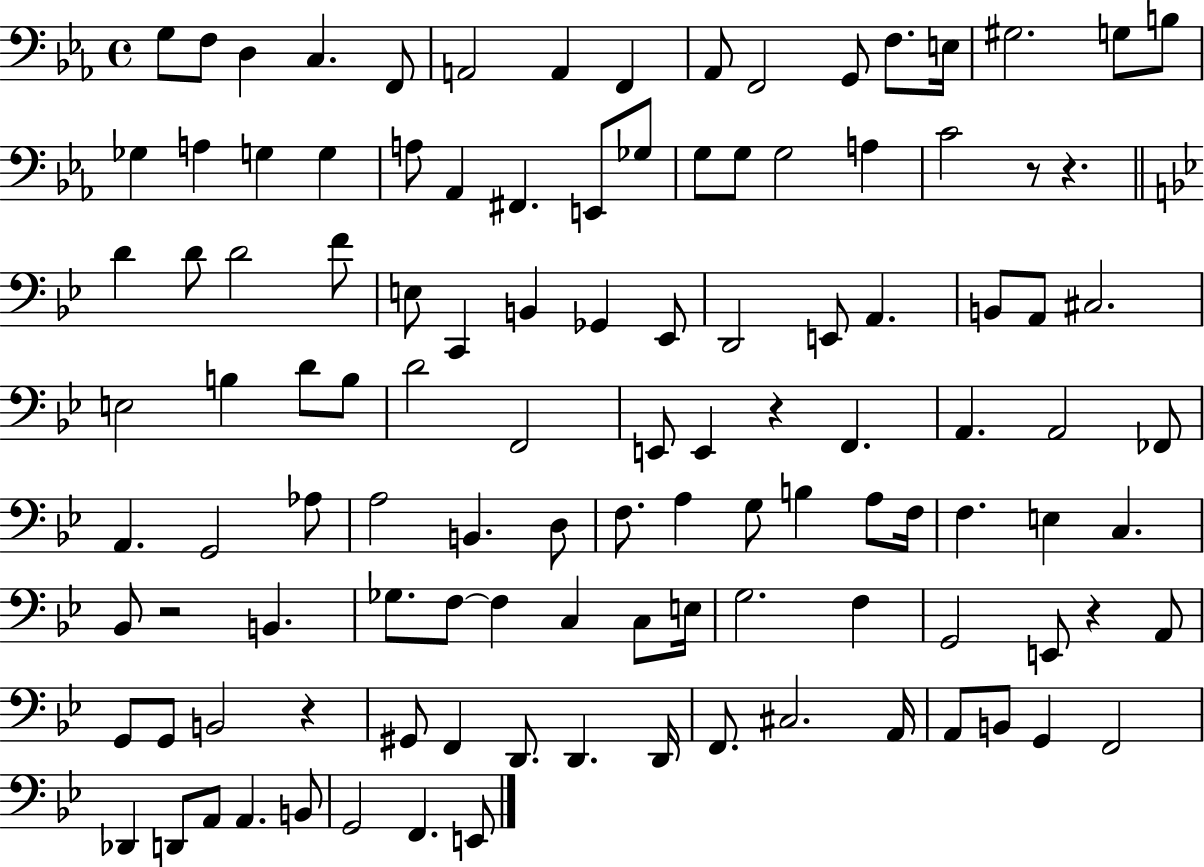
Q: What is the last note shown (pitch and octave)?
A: E2